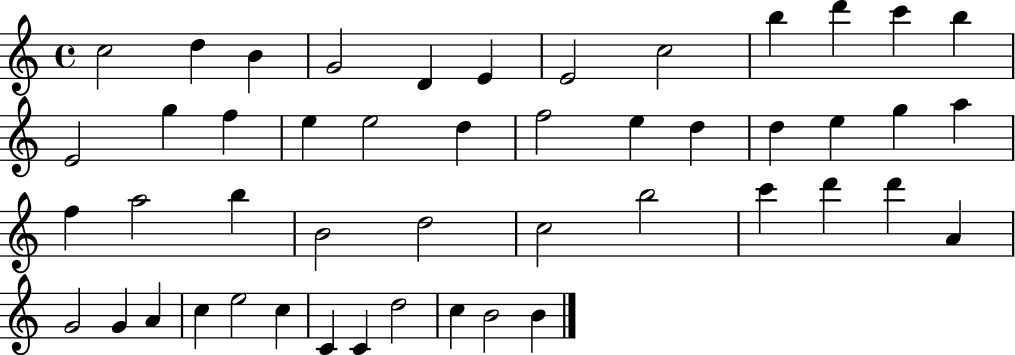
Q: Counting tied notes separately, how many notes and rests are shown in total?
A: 48